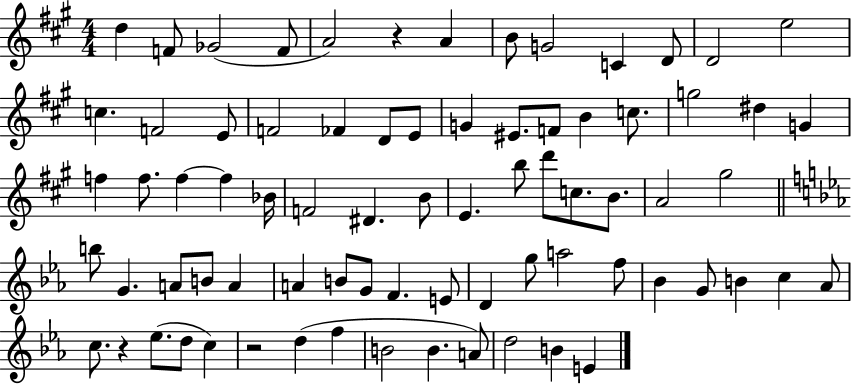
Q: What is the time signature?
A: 4/4